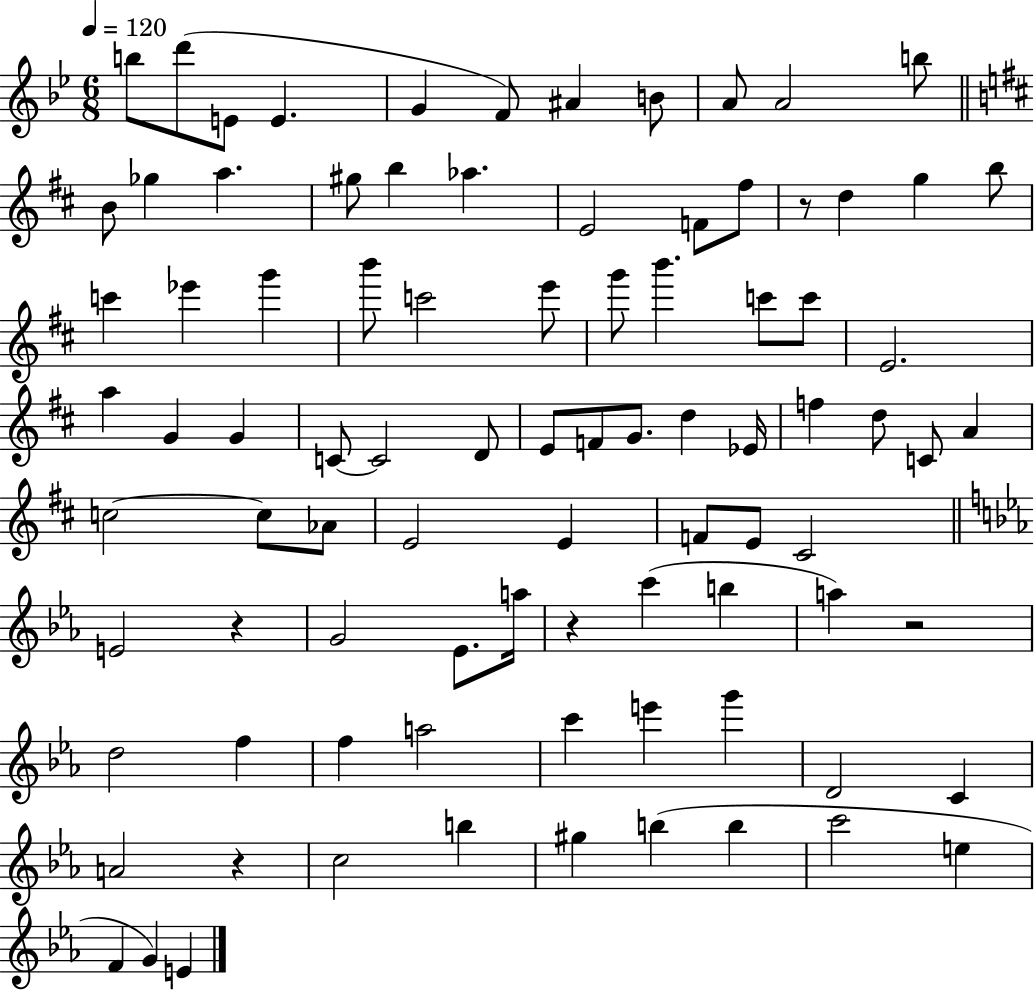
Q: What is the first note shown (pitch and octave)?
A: B5